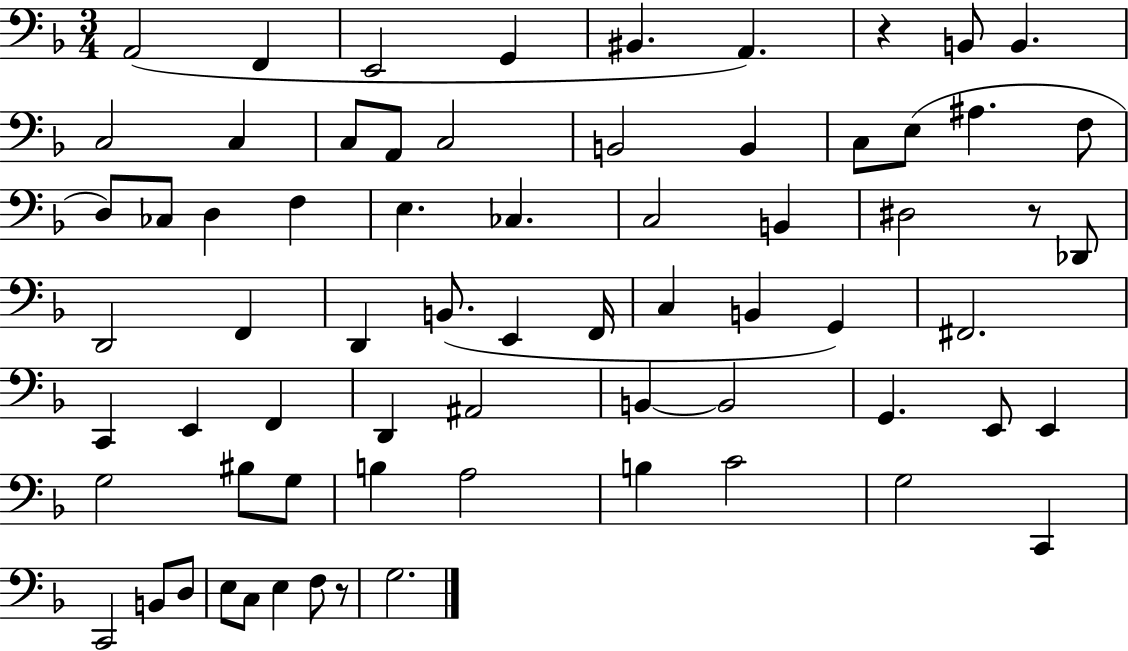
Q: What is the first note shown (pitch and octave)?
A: A2